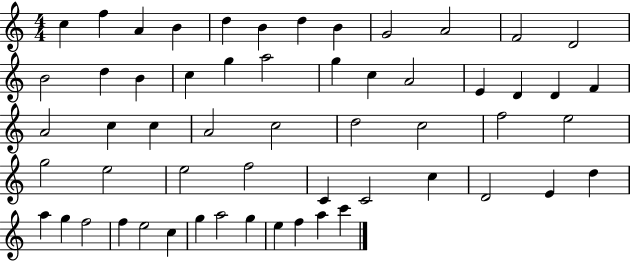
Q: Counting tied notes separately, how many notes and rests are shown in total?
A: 57